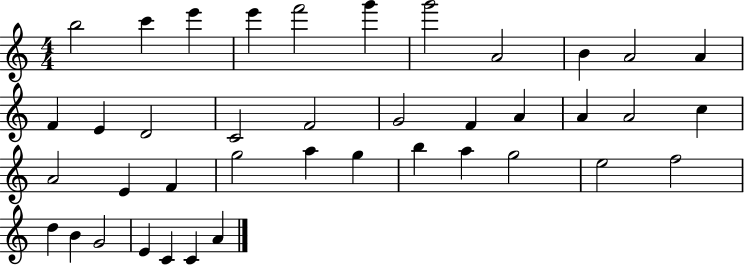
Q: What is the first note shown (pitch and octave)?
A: B5